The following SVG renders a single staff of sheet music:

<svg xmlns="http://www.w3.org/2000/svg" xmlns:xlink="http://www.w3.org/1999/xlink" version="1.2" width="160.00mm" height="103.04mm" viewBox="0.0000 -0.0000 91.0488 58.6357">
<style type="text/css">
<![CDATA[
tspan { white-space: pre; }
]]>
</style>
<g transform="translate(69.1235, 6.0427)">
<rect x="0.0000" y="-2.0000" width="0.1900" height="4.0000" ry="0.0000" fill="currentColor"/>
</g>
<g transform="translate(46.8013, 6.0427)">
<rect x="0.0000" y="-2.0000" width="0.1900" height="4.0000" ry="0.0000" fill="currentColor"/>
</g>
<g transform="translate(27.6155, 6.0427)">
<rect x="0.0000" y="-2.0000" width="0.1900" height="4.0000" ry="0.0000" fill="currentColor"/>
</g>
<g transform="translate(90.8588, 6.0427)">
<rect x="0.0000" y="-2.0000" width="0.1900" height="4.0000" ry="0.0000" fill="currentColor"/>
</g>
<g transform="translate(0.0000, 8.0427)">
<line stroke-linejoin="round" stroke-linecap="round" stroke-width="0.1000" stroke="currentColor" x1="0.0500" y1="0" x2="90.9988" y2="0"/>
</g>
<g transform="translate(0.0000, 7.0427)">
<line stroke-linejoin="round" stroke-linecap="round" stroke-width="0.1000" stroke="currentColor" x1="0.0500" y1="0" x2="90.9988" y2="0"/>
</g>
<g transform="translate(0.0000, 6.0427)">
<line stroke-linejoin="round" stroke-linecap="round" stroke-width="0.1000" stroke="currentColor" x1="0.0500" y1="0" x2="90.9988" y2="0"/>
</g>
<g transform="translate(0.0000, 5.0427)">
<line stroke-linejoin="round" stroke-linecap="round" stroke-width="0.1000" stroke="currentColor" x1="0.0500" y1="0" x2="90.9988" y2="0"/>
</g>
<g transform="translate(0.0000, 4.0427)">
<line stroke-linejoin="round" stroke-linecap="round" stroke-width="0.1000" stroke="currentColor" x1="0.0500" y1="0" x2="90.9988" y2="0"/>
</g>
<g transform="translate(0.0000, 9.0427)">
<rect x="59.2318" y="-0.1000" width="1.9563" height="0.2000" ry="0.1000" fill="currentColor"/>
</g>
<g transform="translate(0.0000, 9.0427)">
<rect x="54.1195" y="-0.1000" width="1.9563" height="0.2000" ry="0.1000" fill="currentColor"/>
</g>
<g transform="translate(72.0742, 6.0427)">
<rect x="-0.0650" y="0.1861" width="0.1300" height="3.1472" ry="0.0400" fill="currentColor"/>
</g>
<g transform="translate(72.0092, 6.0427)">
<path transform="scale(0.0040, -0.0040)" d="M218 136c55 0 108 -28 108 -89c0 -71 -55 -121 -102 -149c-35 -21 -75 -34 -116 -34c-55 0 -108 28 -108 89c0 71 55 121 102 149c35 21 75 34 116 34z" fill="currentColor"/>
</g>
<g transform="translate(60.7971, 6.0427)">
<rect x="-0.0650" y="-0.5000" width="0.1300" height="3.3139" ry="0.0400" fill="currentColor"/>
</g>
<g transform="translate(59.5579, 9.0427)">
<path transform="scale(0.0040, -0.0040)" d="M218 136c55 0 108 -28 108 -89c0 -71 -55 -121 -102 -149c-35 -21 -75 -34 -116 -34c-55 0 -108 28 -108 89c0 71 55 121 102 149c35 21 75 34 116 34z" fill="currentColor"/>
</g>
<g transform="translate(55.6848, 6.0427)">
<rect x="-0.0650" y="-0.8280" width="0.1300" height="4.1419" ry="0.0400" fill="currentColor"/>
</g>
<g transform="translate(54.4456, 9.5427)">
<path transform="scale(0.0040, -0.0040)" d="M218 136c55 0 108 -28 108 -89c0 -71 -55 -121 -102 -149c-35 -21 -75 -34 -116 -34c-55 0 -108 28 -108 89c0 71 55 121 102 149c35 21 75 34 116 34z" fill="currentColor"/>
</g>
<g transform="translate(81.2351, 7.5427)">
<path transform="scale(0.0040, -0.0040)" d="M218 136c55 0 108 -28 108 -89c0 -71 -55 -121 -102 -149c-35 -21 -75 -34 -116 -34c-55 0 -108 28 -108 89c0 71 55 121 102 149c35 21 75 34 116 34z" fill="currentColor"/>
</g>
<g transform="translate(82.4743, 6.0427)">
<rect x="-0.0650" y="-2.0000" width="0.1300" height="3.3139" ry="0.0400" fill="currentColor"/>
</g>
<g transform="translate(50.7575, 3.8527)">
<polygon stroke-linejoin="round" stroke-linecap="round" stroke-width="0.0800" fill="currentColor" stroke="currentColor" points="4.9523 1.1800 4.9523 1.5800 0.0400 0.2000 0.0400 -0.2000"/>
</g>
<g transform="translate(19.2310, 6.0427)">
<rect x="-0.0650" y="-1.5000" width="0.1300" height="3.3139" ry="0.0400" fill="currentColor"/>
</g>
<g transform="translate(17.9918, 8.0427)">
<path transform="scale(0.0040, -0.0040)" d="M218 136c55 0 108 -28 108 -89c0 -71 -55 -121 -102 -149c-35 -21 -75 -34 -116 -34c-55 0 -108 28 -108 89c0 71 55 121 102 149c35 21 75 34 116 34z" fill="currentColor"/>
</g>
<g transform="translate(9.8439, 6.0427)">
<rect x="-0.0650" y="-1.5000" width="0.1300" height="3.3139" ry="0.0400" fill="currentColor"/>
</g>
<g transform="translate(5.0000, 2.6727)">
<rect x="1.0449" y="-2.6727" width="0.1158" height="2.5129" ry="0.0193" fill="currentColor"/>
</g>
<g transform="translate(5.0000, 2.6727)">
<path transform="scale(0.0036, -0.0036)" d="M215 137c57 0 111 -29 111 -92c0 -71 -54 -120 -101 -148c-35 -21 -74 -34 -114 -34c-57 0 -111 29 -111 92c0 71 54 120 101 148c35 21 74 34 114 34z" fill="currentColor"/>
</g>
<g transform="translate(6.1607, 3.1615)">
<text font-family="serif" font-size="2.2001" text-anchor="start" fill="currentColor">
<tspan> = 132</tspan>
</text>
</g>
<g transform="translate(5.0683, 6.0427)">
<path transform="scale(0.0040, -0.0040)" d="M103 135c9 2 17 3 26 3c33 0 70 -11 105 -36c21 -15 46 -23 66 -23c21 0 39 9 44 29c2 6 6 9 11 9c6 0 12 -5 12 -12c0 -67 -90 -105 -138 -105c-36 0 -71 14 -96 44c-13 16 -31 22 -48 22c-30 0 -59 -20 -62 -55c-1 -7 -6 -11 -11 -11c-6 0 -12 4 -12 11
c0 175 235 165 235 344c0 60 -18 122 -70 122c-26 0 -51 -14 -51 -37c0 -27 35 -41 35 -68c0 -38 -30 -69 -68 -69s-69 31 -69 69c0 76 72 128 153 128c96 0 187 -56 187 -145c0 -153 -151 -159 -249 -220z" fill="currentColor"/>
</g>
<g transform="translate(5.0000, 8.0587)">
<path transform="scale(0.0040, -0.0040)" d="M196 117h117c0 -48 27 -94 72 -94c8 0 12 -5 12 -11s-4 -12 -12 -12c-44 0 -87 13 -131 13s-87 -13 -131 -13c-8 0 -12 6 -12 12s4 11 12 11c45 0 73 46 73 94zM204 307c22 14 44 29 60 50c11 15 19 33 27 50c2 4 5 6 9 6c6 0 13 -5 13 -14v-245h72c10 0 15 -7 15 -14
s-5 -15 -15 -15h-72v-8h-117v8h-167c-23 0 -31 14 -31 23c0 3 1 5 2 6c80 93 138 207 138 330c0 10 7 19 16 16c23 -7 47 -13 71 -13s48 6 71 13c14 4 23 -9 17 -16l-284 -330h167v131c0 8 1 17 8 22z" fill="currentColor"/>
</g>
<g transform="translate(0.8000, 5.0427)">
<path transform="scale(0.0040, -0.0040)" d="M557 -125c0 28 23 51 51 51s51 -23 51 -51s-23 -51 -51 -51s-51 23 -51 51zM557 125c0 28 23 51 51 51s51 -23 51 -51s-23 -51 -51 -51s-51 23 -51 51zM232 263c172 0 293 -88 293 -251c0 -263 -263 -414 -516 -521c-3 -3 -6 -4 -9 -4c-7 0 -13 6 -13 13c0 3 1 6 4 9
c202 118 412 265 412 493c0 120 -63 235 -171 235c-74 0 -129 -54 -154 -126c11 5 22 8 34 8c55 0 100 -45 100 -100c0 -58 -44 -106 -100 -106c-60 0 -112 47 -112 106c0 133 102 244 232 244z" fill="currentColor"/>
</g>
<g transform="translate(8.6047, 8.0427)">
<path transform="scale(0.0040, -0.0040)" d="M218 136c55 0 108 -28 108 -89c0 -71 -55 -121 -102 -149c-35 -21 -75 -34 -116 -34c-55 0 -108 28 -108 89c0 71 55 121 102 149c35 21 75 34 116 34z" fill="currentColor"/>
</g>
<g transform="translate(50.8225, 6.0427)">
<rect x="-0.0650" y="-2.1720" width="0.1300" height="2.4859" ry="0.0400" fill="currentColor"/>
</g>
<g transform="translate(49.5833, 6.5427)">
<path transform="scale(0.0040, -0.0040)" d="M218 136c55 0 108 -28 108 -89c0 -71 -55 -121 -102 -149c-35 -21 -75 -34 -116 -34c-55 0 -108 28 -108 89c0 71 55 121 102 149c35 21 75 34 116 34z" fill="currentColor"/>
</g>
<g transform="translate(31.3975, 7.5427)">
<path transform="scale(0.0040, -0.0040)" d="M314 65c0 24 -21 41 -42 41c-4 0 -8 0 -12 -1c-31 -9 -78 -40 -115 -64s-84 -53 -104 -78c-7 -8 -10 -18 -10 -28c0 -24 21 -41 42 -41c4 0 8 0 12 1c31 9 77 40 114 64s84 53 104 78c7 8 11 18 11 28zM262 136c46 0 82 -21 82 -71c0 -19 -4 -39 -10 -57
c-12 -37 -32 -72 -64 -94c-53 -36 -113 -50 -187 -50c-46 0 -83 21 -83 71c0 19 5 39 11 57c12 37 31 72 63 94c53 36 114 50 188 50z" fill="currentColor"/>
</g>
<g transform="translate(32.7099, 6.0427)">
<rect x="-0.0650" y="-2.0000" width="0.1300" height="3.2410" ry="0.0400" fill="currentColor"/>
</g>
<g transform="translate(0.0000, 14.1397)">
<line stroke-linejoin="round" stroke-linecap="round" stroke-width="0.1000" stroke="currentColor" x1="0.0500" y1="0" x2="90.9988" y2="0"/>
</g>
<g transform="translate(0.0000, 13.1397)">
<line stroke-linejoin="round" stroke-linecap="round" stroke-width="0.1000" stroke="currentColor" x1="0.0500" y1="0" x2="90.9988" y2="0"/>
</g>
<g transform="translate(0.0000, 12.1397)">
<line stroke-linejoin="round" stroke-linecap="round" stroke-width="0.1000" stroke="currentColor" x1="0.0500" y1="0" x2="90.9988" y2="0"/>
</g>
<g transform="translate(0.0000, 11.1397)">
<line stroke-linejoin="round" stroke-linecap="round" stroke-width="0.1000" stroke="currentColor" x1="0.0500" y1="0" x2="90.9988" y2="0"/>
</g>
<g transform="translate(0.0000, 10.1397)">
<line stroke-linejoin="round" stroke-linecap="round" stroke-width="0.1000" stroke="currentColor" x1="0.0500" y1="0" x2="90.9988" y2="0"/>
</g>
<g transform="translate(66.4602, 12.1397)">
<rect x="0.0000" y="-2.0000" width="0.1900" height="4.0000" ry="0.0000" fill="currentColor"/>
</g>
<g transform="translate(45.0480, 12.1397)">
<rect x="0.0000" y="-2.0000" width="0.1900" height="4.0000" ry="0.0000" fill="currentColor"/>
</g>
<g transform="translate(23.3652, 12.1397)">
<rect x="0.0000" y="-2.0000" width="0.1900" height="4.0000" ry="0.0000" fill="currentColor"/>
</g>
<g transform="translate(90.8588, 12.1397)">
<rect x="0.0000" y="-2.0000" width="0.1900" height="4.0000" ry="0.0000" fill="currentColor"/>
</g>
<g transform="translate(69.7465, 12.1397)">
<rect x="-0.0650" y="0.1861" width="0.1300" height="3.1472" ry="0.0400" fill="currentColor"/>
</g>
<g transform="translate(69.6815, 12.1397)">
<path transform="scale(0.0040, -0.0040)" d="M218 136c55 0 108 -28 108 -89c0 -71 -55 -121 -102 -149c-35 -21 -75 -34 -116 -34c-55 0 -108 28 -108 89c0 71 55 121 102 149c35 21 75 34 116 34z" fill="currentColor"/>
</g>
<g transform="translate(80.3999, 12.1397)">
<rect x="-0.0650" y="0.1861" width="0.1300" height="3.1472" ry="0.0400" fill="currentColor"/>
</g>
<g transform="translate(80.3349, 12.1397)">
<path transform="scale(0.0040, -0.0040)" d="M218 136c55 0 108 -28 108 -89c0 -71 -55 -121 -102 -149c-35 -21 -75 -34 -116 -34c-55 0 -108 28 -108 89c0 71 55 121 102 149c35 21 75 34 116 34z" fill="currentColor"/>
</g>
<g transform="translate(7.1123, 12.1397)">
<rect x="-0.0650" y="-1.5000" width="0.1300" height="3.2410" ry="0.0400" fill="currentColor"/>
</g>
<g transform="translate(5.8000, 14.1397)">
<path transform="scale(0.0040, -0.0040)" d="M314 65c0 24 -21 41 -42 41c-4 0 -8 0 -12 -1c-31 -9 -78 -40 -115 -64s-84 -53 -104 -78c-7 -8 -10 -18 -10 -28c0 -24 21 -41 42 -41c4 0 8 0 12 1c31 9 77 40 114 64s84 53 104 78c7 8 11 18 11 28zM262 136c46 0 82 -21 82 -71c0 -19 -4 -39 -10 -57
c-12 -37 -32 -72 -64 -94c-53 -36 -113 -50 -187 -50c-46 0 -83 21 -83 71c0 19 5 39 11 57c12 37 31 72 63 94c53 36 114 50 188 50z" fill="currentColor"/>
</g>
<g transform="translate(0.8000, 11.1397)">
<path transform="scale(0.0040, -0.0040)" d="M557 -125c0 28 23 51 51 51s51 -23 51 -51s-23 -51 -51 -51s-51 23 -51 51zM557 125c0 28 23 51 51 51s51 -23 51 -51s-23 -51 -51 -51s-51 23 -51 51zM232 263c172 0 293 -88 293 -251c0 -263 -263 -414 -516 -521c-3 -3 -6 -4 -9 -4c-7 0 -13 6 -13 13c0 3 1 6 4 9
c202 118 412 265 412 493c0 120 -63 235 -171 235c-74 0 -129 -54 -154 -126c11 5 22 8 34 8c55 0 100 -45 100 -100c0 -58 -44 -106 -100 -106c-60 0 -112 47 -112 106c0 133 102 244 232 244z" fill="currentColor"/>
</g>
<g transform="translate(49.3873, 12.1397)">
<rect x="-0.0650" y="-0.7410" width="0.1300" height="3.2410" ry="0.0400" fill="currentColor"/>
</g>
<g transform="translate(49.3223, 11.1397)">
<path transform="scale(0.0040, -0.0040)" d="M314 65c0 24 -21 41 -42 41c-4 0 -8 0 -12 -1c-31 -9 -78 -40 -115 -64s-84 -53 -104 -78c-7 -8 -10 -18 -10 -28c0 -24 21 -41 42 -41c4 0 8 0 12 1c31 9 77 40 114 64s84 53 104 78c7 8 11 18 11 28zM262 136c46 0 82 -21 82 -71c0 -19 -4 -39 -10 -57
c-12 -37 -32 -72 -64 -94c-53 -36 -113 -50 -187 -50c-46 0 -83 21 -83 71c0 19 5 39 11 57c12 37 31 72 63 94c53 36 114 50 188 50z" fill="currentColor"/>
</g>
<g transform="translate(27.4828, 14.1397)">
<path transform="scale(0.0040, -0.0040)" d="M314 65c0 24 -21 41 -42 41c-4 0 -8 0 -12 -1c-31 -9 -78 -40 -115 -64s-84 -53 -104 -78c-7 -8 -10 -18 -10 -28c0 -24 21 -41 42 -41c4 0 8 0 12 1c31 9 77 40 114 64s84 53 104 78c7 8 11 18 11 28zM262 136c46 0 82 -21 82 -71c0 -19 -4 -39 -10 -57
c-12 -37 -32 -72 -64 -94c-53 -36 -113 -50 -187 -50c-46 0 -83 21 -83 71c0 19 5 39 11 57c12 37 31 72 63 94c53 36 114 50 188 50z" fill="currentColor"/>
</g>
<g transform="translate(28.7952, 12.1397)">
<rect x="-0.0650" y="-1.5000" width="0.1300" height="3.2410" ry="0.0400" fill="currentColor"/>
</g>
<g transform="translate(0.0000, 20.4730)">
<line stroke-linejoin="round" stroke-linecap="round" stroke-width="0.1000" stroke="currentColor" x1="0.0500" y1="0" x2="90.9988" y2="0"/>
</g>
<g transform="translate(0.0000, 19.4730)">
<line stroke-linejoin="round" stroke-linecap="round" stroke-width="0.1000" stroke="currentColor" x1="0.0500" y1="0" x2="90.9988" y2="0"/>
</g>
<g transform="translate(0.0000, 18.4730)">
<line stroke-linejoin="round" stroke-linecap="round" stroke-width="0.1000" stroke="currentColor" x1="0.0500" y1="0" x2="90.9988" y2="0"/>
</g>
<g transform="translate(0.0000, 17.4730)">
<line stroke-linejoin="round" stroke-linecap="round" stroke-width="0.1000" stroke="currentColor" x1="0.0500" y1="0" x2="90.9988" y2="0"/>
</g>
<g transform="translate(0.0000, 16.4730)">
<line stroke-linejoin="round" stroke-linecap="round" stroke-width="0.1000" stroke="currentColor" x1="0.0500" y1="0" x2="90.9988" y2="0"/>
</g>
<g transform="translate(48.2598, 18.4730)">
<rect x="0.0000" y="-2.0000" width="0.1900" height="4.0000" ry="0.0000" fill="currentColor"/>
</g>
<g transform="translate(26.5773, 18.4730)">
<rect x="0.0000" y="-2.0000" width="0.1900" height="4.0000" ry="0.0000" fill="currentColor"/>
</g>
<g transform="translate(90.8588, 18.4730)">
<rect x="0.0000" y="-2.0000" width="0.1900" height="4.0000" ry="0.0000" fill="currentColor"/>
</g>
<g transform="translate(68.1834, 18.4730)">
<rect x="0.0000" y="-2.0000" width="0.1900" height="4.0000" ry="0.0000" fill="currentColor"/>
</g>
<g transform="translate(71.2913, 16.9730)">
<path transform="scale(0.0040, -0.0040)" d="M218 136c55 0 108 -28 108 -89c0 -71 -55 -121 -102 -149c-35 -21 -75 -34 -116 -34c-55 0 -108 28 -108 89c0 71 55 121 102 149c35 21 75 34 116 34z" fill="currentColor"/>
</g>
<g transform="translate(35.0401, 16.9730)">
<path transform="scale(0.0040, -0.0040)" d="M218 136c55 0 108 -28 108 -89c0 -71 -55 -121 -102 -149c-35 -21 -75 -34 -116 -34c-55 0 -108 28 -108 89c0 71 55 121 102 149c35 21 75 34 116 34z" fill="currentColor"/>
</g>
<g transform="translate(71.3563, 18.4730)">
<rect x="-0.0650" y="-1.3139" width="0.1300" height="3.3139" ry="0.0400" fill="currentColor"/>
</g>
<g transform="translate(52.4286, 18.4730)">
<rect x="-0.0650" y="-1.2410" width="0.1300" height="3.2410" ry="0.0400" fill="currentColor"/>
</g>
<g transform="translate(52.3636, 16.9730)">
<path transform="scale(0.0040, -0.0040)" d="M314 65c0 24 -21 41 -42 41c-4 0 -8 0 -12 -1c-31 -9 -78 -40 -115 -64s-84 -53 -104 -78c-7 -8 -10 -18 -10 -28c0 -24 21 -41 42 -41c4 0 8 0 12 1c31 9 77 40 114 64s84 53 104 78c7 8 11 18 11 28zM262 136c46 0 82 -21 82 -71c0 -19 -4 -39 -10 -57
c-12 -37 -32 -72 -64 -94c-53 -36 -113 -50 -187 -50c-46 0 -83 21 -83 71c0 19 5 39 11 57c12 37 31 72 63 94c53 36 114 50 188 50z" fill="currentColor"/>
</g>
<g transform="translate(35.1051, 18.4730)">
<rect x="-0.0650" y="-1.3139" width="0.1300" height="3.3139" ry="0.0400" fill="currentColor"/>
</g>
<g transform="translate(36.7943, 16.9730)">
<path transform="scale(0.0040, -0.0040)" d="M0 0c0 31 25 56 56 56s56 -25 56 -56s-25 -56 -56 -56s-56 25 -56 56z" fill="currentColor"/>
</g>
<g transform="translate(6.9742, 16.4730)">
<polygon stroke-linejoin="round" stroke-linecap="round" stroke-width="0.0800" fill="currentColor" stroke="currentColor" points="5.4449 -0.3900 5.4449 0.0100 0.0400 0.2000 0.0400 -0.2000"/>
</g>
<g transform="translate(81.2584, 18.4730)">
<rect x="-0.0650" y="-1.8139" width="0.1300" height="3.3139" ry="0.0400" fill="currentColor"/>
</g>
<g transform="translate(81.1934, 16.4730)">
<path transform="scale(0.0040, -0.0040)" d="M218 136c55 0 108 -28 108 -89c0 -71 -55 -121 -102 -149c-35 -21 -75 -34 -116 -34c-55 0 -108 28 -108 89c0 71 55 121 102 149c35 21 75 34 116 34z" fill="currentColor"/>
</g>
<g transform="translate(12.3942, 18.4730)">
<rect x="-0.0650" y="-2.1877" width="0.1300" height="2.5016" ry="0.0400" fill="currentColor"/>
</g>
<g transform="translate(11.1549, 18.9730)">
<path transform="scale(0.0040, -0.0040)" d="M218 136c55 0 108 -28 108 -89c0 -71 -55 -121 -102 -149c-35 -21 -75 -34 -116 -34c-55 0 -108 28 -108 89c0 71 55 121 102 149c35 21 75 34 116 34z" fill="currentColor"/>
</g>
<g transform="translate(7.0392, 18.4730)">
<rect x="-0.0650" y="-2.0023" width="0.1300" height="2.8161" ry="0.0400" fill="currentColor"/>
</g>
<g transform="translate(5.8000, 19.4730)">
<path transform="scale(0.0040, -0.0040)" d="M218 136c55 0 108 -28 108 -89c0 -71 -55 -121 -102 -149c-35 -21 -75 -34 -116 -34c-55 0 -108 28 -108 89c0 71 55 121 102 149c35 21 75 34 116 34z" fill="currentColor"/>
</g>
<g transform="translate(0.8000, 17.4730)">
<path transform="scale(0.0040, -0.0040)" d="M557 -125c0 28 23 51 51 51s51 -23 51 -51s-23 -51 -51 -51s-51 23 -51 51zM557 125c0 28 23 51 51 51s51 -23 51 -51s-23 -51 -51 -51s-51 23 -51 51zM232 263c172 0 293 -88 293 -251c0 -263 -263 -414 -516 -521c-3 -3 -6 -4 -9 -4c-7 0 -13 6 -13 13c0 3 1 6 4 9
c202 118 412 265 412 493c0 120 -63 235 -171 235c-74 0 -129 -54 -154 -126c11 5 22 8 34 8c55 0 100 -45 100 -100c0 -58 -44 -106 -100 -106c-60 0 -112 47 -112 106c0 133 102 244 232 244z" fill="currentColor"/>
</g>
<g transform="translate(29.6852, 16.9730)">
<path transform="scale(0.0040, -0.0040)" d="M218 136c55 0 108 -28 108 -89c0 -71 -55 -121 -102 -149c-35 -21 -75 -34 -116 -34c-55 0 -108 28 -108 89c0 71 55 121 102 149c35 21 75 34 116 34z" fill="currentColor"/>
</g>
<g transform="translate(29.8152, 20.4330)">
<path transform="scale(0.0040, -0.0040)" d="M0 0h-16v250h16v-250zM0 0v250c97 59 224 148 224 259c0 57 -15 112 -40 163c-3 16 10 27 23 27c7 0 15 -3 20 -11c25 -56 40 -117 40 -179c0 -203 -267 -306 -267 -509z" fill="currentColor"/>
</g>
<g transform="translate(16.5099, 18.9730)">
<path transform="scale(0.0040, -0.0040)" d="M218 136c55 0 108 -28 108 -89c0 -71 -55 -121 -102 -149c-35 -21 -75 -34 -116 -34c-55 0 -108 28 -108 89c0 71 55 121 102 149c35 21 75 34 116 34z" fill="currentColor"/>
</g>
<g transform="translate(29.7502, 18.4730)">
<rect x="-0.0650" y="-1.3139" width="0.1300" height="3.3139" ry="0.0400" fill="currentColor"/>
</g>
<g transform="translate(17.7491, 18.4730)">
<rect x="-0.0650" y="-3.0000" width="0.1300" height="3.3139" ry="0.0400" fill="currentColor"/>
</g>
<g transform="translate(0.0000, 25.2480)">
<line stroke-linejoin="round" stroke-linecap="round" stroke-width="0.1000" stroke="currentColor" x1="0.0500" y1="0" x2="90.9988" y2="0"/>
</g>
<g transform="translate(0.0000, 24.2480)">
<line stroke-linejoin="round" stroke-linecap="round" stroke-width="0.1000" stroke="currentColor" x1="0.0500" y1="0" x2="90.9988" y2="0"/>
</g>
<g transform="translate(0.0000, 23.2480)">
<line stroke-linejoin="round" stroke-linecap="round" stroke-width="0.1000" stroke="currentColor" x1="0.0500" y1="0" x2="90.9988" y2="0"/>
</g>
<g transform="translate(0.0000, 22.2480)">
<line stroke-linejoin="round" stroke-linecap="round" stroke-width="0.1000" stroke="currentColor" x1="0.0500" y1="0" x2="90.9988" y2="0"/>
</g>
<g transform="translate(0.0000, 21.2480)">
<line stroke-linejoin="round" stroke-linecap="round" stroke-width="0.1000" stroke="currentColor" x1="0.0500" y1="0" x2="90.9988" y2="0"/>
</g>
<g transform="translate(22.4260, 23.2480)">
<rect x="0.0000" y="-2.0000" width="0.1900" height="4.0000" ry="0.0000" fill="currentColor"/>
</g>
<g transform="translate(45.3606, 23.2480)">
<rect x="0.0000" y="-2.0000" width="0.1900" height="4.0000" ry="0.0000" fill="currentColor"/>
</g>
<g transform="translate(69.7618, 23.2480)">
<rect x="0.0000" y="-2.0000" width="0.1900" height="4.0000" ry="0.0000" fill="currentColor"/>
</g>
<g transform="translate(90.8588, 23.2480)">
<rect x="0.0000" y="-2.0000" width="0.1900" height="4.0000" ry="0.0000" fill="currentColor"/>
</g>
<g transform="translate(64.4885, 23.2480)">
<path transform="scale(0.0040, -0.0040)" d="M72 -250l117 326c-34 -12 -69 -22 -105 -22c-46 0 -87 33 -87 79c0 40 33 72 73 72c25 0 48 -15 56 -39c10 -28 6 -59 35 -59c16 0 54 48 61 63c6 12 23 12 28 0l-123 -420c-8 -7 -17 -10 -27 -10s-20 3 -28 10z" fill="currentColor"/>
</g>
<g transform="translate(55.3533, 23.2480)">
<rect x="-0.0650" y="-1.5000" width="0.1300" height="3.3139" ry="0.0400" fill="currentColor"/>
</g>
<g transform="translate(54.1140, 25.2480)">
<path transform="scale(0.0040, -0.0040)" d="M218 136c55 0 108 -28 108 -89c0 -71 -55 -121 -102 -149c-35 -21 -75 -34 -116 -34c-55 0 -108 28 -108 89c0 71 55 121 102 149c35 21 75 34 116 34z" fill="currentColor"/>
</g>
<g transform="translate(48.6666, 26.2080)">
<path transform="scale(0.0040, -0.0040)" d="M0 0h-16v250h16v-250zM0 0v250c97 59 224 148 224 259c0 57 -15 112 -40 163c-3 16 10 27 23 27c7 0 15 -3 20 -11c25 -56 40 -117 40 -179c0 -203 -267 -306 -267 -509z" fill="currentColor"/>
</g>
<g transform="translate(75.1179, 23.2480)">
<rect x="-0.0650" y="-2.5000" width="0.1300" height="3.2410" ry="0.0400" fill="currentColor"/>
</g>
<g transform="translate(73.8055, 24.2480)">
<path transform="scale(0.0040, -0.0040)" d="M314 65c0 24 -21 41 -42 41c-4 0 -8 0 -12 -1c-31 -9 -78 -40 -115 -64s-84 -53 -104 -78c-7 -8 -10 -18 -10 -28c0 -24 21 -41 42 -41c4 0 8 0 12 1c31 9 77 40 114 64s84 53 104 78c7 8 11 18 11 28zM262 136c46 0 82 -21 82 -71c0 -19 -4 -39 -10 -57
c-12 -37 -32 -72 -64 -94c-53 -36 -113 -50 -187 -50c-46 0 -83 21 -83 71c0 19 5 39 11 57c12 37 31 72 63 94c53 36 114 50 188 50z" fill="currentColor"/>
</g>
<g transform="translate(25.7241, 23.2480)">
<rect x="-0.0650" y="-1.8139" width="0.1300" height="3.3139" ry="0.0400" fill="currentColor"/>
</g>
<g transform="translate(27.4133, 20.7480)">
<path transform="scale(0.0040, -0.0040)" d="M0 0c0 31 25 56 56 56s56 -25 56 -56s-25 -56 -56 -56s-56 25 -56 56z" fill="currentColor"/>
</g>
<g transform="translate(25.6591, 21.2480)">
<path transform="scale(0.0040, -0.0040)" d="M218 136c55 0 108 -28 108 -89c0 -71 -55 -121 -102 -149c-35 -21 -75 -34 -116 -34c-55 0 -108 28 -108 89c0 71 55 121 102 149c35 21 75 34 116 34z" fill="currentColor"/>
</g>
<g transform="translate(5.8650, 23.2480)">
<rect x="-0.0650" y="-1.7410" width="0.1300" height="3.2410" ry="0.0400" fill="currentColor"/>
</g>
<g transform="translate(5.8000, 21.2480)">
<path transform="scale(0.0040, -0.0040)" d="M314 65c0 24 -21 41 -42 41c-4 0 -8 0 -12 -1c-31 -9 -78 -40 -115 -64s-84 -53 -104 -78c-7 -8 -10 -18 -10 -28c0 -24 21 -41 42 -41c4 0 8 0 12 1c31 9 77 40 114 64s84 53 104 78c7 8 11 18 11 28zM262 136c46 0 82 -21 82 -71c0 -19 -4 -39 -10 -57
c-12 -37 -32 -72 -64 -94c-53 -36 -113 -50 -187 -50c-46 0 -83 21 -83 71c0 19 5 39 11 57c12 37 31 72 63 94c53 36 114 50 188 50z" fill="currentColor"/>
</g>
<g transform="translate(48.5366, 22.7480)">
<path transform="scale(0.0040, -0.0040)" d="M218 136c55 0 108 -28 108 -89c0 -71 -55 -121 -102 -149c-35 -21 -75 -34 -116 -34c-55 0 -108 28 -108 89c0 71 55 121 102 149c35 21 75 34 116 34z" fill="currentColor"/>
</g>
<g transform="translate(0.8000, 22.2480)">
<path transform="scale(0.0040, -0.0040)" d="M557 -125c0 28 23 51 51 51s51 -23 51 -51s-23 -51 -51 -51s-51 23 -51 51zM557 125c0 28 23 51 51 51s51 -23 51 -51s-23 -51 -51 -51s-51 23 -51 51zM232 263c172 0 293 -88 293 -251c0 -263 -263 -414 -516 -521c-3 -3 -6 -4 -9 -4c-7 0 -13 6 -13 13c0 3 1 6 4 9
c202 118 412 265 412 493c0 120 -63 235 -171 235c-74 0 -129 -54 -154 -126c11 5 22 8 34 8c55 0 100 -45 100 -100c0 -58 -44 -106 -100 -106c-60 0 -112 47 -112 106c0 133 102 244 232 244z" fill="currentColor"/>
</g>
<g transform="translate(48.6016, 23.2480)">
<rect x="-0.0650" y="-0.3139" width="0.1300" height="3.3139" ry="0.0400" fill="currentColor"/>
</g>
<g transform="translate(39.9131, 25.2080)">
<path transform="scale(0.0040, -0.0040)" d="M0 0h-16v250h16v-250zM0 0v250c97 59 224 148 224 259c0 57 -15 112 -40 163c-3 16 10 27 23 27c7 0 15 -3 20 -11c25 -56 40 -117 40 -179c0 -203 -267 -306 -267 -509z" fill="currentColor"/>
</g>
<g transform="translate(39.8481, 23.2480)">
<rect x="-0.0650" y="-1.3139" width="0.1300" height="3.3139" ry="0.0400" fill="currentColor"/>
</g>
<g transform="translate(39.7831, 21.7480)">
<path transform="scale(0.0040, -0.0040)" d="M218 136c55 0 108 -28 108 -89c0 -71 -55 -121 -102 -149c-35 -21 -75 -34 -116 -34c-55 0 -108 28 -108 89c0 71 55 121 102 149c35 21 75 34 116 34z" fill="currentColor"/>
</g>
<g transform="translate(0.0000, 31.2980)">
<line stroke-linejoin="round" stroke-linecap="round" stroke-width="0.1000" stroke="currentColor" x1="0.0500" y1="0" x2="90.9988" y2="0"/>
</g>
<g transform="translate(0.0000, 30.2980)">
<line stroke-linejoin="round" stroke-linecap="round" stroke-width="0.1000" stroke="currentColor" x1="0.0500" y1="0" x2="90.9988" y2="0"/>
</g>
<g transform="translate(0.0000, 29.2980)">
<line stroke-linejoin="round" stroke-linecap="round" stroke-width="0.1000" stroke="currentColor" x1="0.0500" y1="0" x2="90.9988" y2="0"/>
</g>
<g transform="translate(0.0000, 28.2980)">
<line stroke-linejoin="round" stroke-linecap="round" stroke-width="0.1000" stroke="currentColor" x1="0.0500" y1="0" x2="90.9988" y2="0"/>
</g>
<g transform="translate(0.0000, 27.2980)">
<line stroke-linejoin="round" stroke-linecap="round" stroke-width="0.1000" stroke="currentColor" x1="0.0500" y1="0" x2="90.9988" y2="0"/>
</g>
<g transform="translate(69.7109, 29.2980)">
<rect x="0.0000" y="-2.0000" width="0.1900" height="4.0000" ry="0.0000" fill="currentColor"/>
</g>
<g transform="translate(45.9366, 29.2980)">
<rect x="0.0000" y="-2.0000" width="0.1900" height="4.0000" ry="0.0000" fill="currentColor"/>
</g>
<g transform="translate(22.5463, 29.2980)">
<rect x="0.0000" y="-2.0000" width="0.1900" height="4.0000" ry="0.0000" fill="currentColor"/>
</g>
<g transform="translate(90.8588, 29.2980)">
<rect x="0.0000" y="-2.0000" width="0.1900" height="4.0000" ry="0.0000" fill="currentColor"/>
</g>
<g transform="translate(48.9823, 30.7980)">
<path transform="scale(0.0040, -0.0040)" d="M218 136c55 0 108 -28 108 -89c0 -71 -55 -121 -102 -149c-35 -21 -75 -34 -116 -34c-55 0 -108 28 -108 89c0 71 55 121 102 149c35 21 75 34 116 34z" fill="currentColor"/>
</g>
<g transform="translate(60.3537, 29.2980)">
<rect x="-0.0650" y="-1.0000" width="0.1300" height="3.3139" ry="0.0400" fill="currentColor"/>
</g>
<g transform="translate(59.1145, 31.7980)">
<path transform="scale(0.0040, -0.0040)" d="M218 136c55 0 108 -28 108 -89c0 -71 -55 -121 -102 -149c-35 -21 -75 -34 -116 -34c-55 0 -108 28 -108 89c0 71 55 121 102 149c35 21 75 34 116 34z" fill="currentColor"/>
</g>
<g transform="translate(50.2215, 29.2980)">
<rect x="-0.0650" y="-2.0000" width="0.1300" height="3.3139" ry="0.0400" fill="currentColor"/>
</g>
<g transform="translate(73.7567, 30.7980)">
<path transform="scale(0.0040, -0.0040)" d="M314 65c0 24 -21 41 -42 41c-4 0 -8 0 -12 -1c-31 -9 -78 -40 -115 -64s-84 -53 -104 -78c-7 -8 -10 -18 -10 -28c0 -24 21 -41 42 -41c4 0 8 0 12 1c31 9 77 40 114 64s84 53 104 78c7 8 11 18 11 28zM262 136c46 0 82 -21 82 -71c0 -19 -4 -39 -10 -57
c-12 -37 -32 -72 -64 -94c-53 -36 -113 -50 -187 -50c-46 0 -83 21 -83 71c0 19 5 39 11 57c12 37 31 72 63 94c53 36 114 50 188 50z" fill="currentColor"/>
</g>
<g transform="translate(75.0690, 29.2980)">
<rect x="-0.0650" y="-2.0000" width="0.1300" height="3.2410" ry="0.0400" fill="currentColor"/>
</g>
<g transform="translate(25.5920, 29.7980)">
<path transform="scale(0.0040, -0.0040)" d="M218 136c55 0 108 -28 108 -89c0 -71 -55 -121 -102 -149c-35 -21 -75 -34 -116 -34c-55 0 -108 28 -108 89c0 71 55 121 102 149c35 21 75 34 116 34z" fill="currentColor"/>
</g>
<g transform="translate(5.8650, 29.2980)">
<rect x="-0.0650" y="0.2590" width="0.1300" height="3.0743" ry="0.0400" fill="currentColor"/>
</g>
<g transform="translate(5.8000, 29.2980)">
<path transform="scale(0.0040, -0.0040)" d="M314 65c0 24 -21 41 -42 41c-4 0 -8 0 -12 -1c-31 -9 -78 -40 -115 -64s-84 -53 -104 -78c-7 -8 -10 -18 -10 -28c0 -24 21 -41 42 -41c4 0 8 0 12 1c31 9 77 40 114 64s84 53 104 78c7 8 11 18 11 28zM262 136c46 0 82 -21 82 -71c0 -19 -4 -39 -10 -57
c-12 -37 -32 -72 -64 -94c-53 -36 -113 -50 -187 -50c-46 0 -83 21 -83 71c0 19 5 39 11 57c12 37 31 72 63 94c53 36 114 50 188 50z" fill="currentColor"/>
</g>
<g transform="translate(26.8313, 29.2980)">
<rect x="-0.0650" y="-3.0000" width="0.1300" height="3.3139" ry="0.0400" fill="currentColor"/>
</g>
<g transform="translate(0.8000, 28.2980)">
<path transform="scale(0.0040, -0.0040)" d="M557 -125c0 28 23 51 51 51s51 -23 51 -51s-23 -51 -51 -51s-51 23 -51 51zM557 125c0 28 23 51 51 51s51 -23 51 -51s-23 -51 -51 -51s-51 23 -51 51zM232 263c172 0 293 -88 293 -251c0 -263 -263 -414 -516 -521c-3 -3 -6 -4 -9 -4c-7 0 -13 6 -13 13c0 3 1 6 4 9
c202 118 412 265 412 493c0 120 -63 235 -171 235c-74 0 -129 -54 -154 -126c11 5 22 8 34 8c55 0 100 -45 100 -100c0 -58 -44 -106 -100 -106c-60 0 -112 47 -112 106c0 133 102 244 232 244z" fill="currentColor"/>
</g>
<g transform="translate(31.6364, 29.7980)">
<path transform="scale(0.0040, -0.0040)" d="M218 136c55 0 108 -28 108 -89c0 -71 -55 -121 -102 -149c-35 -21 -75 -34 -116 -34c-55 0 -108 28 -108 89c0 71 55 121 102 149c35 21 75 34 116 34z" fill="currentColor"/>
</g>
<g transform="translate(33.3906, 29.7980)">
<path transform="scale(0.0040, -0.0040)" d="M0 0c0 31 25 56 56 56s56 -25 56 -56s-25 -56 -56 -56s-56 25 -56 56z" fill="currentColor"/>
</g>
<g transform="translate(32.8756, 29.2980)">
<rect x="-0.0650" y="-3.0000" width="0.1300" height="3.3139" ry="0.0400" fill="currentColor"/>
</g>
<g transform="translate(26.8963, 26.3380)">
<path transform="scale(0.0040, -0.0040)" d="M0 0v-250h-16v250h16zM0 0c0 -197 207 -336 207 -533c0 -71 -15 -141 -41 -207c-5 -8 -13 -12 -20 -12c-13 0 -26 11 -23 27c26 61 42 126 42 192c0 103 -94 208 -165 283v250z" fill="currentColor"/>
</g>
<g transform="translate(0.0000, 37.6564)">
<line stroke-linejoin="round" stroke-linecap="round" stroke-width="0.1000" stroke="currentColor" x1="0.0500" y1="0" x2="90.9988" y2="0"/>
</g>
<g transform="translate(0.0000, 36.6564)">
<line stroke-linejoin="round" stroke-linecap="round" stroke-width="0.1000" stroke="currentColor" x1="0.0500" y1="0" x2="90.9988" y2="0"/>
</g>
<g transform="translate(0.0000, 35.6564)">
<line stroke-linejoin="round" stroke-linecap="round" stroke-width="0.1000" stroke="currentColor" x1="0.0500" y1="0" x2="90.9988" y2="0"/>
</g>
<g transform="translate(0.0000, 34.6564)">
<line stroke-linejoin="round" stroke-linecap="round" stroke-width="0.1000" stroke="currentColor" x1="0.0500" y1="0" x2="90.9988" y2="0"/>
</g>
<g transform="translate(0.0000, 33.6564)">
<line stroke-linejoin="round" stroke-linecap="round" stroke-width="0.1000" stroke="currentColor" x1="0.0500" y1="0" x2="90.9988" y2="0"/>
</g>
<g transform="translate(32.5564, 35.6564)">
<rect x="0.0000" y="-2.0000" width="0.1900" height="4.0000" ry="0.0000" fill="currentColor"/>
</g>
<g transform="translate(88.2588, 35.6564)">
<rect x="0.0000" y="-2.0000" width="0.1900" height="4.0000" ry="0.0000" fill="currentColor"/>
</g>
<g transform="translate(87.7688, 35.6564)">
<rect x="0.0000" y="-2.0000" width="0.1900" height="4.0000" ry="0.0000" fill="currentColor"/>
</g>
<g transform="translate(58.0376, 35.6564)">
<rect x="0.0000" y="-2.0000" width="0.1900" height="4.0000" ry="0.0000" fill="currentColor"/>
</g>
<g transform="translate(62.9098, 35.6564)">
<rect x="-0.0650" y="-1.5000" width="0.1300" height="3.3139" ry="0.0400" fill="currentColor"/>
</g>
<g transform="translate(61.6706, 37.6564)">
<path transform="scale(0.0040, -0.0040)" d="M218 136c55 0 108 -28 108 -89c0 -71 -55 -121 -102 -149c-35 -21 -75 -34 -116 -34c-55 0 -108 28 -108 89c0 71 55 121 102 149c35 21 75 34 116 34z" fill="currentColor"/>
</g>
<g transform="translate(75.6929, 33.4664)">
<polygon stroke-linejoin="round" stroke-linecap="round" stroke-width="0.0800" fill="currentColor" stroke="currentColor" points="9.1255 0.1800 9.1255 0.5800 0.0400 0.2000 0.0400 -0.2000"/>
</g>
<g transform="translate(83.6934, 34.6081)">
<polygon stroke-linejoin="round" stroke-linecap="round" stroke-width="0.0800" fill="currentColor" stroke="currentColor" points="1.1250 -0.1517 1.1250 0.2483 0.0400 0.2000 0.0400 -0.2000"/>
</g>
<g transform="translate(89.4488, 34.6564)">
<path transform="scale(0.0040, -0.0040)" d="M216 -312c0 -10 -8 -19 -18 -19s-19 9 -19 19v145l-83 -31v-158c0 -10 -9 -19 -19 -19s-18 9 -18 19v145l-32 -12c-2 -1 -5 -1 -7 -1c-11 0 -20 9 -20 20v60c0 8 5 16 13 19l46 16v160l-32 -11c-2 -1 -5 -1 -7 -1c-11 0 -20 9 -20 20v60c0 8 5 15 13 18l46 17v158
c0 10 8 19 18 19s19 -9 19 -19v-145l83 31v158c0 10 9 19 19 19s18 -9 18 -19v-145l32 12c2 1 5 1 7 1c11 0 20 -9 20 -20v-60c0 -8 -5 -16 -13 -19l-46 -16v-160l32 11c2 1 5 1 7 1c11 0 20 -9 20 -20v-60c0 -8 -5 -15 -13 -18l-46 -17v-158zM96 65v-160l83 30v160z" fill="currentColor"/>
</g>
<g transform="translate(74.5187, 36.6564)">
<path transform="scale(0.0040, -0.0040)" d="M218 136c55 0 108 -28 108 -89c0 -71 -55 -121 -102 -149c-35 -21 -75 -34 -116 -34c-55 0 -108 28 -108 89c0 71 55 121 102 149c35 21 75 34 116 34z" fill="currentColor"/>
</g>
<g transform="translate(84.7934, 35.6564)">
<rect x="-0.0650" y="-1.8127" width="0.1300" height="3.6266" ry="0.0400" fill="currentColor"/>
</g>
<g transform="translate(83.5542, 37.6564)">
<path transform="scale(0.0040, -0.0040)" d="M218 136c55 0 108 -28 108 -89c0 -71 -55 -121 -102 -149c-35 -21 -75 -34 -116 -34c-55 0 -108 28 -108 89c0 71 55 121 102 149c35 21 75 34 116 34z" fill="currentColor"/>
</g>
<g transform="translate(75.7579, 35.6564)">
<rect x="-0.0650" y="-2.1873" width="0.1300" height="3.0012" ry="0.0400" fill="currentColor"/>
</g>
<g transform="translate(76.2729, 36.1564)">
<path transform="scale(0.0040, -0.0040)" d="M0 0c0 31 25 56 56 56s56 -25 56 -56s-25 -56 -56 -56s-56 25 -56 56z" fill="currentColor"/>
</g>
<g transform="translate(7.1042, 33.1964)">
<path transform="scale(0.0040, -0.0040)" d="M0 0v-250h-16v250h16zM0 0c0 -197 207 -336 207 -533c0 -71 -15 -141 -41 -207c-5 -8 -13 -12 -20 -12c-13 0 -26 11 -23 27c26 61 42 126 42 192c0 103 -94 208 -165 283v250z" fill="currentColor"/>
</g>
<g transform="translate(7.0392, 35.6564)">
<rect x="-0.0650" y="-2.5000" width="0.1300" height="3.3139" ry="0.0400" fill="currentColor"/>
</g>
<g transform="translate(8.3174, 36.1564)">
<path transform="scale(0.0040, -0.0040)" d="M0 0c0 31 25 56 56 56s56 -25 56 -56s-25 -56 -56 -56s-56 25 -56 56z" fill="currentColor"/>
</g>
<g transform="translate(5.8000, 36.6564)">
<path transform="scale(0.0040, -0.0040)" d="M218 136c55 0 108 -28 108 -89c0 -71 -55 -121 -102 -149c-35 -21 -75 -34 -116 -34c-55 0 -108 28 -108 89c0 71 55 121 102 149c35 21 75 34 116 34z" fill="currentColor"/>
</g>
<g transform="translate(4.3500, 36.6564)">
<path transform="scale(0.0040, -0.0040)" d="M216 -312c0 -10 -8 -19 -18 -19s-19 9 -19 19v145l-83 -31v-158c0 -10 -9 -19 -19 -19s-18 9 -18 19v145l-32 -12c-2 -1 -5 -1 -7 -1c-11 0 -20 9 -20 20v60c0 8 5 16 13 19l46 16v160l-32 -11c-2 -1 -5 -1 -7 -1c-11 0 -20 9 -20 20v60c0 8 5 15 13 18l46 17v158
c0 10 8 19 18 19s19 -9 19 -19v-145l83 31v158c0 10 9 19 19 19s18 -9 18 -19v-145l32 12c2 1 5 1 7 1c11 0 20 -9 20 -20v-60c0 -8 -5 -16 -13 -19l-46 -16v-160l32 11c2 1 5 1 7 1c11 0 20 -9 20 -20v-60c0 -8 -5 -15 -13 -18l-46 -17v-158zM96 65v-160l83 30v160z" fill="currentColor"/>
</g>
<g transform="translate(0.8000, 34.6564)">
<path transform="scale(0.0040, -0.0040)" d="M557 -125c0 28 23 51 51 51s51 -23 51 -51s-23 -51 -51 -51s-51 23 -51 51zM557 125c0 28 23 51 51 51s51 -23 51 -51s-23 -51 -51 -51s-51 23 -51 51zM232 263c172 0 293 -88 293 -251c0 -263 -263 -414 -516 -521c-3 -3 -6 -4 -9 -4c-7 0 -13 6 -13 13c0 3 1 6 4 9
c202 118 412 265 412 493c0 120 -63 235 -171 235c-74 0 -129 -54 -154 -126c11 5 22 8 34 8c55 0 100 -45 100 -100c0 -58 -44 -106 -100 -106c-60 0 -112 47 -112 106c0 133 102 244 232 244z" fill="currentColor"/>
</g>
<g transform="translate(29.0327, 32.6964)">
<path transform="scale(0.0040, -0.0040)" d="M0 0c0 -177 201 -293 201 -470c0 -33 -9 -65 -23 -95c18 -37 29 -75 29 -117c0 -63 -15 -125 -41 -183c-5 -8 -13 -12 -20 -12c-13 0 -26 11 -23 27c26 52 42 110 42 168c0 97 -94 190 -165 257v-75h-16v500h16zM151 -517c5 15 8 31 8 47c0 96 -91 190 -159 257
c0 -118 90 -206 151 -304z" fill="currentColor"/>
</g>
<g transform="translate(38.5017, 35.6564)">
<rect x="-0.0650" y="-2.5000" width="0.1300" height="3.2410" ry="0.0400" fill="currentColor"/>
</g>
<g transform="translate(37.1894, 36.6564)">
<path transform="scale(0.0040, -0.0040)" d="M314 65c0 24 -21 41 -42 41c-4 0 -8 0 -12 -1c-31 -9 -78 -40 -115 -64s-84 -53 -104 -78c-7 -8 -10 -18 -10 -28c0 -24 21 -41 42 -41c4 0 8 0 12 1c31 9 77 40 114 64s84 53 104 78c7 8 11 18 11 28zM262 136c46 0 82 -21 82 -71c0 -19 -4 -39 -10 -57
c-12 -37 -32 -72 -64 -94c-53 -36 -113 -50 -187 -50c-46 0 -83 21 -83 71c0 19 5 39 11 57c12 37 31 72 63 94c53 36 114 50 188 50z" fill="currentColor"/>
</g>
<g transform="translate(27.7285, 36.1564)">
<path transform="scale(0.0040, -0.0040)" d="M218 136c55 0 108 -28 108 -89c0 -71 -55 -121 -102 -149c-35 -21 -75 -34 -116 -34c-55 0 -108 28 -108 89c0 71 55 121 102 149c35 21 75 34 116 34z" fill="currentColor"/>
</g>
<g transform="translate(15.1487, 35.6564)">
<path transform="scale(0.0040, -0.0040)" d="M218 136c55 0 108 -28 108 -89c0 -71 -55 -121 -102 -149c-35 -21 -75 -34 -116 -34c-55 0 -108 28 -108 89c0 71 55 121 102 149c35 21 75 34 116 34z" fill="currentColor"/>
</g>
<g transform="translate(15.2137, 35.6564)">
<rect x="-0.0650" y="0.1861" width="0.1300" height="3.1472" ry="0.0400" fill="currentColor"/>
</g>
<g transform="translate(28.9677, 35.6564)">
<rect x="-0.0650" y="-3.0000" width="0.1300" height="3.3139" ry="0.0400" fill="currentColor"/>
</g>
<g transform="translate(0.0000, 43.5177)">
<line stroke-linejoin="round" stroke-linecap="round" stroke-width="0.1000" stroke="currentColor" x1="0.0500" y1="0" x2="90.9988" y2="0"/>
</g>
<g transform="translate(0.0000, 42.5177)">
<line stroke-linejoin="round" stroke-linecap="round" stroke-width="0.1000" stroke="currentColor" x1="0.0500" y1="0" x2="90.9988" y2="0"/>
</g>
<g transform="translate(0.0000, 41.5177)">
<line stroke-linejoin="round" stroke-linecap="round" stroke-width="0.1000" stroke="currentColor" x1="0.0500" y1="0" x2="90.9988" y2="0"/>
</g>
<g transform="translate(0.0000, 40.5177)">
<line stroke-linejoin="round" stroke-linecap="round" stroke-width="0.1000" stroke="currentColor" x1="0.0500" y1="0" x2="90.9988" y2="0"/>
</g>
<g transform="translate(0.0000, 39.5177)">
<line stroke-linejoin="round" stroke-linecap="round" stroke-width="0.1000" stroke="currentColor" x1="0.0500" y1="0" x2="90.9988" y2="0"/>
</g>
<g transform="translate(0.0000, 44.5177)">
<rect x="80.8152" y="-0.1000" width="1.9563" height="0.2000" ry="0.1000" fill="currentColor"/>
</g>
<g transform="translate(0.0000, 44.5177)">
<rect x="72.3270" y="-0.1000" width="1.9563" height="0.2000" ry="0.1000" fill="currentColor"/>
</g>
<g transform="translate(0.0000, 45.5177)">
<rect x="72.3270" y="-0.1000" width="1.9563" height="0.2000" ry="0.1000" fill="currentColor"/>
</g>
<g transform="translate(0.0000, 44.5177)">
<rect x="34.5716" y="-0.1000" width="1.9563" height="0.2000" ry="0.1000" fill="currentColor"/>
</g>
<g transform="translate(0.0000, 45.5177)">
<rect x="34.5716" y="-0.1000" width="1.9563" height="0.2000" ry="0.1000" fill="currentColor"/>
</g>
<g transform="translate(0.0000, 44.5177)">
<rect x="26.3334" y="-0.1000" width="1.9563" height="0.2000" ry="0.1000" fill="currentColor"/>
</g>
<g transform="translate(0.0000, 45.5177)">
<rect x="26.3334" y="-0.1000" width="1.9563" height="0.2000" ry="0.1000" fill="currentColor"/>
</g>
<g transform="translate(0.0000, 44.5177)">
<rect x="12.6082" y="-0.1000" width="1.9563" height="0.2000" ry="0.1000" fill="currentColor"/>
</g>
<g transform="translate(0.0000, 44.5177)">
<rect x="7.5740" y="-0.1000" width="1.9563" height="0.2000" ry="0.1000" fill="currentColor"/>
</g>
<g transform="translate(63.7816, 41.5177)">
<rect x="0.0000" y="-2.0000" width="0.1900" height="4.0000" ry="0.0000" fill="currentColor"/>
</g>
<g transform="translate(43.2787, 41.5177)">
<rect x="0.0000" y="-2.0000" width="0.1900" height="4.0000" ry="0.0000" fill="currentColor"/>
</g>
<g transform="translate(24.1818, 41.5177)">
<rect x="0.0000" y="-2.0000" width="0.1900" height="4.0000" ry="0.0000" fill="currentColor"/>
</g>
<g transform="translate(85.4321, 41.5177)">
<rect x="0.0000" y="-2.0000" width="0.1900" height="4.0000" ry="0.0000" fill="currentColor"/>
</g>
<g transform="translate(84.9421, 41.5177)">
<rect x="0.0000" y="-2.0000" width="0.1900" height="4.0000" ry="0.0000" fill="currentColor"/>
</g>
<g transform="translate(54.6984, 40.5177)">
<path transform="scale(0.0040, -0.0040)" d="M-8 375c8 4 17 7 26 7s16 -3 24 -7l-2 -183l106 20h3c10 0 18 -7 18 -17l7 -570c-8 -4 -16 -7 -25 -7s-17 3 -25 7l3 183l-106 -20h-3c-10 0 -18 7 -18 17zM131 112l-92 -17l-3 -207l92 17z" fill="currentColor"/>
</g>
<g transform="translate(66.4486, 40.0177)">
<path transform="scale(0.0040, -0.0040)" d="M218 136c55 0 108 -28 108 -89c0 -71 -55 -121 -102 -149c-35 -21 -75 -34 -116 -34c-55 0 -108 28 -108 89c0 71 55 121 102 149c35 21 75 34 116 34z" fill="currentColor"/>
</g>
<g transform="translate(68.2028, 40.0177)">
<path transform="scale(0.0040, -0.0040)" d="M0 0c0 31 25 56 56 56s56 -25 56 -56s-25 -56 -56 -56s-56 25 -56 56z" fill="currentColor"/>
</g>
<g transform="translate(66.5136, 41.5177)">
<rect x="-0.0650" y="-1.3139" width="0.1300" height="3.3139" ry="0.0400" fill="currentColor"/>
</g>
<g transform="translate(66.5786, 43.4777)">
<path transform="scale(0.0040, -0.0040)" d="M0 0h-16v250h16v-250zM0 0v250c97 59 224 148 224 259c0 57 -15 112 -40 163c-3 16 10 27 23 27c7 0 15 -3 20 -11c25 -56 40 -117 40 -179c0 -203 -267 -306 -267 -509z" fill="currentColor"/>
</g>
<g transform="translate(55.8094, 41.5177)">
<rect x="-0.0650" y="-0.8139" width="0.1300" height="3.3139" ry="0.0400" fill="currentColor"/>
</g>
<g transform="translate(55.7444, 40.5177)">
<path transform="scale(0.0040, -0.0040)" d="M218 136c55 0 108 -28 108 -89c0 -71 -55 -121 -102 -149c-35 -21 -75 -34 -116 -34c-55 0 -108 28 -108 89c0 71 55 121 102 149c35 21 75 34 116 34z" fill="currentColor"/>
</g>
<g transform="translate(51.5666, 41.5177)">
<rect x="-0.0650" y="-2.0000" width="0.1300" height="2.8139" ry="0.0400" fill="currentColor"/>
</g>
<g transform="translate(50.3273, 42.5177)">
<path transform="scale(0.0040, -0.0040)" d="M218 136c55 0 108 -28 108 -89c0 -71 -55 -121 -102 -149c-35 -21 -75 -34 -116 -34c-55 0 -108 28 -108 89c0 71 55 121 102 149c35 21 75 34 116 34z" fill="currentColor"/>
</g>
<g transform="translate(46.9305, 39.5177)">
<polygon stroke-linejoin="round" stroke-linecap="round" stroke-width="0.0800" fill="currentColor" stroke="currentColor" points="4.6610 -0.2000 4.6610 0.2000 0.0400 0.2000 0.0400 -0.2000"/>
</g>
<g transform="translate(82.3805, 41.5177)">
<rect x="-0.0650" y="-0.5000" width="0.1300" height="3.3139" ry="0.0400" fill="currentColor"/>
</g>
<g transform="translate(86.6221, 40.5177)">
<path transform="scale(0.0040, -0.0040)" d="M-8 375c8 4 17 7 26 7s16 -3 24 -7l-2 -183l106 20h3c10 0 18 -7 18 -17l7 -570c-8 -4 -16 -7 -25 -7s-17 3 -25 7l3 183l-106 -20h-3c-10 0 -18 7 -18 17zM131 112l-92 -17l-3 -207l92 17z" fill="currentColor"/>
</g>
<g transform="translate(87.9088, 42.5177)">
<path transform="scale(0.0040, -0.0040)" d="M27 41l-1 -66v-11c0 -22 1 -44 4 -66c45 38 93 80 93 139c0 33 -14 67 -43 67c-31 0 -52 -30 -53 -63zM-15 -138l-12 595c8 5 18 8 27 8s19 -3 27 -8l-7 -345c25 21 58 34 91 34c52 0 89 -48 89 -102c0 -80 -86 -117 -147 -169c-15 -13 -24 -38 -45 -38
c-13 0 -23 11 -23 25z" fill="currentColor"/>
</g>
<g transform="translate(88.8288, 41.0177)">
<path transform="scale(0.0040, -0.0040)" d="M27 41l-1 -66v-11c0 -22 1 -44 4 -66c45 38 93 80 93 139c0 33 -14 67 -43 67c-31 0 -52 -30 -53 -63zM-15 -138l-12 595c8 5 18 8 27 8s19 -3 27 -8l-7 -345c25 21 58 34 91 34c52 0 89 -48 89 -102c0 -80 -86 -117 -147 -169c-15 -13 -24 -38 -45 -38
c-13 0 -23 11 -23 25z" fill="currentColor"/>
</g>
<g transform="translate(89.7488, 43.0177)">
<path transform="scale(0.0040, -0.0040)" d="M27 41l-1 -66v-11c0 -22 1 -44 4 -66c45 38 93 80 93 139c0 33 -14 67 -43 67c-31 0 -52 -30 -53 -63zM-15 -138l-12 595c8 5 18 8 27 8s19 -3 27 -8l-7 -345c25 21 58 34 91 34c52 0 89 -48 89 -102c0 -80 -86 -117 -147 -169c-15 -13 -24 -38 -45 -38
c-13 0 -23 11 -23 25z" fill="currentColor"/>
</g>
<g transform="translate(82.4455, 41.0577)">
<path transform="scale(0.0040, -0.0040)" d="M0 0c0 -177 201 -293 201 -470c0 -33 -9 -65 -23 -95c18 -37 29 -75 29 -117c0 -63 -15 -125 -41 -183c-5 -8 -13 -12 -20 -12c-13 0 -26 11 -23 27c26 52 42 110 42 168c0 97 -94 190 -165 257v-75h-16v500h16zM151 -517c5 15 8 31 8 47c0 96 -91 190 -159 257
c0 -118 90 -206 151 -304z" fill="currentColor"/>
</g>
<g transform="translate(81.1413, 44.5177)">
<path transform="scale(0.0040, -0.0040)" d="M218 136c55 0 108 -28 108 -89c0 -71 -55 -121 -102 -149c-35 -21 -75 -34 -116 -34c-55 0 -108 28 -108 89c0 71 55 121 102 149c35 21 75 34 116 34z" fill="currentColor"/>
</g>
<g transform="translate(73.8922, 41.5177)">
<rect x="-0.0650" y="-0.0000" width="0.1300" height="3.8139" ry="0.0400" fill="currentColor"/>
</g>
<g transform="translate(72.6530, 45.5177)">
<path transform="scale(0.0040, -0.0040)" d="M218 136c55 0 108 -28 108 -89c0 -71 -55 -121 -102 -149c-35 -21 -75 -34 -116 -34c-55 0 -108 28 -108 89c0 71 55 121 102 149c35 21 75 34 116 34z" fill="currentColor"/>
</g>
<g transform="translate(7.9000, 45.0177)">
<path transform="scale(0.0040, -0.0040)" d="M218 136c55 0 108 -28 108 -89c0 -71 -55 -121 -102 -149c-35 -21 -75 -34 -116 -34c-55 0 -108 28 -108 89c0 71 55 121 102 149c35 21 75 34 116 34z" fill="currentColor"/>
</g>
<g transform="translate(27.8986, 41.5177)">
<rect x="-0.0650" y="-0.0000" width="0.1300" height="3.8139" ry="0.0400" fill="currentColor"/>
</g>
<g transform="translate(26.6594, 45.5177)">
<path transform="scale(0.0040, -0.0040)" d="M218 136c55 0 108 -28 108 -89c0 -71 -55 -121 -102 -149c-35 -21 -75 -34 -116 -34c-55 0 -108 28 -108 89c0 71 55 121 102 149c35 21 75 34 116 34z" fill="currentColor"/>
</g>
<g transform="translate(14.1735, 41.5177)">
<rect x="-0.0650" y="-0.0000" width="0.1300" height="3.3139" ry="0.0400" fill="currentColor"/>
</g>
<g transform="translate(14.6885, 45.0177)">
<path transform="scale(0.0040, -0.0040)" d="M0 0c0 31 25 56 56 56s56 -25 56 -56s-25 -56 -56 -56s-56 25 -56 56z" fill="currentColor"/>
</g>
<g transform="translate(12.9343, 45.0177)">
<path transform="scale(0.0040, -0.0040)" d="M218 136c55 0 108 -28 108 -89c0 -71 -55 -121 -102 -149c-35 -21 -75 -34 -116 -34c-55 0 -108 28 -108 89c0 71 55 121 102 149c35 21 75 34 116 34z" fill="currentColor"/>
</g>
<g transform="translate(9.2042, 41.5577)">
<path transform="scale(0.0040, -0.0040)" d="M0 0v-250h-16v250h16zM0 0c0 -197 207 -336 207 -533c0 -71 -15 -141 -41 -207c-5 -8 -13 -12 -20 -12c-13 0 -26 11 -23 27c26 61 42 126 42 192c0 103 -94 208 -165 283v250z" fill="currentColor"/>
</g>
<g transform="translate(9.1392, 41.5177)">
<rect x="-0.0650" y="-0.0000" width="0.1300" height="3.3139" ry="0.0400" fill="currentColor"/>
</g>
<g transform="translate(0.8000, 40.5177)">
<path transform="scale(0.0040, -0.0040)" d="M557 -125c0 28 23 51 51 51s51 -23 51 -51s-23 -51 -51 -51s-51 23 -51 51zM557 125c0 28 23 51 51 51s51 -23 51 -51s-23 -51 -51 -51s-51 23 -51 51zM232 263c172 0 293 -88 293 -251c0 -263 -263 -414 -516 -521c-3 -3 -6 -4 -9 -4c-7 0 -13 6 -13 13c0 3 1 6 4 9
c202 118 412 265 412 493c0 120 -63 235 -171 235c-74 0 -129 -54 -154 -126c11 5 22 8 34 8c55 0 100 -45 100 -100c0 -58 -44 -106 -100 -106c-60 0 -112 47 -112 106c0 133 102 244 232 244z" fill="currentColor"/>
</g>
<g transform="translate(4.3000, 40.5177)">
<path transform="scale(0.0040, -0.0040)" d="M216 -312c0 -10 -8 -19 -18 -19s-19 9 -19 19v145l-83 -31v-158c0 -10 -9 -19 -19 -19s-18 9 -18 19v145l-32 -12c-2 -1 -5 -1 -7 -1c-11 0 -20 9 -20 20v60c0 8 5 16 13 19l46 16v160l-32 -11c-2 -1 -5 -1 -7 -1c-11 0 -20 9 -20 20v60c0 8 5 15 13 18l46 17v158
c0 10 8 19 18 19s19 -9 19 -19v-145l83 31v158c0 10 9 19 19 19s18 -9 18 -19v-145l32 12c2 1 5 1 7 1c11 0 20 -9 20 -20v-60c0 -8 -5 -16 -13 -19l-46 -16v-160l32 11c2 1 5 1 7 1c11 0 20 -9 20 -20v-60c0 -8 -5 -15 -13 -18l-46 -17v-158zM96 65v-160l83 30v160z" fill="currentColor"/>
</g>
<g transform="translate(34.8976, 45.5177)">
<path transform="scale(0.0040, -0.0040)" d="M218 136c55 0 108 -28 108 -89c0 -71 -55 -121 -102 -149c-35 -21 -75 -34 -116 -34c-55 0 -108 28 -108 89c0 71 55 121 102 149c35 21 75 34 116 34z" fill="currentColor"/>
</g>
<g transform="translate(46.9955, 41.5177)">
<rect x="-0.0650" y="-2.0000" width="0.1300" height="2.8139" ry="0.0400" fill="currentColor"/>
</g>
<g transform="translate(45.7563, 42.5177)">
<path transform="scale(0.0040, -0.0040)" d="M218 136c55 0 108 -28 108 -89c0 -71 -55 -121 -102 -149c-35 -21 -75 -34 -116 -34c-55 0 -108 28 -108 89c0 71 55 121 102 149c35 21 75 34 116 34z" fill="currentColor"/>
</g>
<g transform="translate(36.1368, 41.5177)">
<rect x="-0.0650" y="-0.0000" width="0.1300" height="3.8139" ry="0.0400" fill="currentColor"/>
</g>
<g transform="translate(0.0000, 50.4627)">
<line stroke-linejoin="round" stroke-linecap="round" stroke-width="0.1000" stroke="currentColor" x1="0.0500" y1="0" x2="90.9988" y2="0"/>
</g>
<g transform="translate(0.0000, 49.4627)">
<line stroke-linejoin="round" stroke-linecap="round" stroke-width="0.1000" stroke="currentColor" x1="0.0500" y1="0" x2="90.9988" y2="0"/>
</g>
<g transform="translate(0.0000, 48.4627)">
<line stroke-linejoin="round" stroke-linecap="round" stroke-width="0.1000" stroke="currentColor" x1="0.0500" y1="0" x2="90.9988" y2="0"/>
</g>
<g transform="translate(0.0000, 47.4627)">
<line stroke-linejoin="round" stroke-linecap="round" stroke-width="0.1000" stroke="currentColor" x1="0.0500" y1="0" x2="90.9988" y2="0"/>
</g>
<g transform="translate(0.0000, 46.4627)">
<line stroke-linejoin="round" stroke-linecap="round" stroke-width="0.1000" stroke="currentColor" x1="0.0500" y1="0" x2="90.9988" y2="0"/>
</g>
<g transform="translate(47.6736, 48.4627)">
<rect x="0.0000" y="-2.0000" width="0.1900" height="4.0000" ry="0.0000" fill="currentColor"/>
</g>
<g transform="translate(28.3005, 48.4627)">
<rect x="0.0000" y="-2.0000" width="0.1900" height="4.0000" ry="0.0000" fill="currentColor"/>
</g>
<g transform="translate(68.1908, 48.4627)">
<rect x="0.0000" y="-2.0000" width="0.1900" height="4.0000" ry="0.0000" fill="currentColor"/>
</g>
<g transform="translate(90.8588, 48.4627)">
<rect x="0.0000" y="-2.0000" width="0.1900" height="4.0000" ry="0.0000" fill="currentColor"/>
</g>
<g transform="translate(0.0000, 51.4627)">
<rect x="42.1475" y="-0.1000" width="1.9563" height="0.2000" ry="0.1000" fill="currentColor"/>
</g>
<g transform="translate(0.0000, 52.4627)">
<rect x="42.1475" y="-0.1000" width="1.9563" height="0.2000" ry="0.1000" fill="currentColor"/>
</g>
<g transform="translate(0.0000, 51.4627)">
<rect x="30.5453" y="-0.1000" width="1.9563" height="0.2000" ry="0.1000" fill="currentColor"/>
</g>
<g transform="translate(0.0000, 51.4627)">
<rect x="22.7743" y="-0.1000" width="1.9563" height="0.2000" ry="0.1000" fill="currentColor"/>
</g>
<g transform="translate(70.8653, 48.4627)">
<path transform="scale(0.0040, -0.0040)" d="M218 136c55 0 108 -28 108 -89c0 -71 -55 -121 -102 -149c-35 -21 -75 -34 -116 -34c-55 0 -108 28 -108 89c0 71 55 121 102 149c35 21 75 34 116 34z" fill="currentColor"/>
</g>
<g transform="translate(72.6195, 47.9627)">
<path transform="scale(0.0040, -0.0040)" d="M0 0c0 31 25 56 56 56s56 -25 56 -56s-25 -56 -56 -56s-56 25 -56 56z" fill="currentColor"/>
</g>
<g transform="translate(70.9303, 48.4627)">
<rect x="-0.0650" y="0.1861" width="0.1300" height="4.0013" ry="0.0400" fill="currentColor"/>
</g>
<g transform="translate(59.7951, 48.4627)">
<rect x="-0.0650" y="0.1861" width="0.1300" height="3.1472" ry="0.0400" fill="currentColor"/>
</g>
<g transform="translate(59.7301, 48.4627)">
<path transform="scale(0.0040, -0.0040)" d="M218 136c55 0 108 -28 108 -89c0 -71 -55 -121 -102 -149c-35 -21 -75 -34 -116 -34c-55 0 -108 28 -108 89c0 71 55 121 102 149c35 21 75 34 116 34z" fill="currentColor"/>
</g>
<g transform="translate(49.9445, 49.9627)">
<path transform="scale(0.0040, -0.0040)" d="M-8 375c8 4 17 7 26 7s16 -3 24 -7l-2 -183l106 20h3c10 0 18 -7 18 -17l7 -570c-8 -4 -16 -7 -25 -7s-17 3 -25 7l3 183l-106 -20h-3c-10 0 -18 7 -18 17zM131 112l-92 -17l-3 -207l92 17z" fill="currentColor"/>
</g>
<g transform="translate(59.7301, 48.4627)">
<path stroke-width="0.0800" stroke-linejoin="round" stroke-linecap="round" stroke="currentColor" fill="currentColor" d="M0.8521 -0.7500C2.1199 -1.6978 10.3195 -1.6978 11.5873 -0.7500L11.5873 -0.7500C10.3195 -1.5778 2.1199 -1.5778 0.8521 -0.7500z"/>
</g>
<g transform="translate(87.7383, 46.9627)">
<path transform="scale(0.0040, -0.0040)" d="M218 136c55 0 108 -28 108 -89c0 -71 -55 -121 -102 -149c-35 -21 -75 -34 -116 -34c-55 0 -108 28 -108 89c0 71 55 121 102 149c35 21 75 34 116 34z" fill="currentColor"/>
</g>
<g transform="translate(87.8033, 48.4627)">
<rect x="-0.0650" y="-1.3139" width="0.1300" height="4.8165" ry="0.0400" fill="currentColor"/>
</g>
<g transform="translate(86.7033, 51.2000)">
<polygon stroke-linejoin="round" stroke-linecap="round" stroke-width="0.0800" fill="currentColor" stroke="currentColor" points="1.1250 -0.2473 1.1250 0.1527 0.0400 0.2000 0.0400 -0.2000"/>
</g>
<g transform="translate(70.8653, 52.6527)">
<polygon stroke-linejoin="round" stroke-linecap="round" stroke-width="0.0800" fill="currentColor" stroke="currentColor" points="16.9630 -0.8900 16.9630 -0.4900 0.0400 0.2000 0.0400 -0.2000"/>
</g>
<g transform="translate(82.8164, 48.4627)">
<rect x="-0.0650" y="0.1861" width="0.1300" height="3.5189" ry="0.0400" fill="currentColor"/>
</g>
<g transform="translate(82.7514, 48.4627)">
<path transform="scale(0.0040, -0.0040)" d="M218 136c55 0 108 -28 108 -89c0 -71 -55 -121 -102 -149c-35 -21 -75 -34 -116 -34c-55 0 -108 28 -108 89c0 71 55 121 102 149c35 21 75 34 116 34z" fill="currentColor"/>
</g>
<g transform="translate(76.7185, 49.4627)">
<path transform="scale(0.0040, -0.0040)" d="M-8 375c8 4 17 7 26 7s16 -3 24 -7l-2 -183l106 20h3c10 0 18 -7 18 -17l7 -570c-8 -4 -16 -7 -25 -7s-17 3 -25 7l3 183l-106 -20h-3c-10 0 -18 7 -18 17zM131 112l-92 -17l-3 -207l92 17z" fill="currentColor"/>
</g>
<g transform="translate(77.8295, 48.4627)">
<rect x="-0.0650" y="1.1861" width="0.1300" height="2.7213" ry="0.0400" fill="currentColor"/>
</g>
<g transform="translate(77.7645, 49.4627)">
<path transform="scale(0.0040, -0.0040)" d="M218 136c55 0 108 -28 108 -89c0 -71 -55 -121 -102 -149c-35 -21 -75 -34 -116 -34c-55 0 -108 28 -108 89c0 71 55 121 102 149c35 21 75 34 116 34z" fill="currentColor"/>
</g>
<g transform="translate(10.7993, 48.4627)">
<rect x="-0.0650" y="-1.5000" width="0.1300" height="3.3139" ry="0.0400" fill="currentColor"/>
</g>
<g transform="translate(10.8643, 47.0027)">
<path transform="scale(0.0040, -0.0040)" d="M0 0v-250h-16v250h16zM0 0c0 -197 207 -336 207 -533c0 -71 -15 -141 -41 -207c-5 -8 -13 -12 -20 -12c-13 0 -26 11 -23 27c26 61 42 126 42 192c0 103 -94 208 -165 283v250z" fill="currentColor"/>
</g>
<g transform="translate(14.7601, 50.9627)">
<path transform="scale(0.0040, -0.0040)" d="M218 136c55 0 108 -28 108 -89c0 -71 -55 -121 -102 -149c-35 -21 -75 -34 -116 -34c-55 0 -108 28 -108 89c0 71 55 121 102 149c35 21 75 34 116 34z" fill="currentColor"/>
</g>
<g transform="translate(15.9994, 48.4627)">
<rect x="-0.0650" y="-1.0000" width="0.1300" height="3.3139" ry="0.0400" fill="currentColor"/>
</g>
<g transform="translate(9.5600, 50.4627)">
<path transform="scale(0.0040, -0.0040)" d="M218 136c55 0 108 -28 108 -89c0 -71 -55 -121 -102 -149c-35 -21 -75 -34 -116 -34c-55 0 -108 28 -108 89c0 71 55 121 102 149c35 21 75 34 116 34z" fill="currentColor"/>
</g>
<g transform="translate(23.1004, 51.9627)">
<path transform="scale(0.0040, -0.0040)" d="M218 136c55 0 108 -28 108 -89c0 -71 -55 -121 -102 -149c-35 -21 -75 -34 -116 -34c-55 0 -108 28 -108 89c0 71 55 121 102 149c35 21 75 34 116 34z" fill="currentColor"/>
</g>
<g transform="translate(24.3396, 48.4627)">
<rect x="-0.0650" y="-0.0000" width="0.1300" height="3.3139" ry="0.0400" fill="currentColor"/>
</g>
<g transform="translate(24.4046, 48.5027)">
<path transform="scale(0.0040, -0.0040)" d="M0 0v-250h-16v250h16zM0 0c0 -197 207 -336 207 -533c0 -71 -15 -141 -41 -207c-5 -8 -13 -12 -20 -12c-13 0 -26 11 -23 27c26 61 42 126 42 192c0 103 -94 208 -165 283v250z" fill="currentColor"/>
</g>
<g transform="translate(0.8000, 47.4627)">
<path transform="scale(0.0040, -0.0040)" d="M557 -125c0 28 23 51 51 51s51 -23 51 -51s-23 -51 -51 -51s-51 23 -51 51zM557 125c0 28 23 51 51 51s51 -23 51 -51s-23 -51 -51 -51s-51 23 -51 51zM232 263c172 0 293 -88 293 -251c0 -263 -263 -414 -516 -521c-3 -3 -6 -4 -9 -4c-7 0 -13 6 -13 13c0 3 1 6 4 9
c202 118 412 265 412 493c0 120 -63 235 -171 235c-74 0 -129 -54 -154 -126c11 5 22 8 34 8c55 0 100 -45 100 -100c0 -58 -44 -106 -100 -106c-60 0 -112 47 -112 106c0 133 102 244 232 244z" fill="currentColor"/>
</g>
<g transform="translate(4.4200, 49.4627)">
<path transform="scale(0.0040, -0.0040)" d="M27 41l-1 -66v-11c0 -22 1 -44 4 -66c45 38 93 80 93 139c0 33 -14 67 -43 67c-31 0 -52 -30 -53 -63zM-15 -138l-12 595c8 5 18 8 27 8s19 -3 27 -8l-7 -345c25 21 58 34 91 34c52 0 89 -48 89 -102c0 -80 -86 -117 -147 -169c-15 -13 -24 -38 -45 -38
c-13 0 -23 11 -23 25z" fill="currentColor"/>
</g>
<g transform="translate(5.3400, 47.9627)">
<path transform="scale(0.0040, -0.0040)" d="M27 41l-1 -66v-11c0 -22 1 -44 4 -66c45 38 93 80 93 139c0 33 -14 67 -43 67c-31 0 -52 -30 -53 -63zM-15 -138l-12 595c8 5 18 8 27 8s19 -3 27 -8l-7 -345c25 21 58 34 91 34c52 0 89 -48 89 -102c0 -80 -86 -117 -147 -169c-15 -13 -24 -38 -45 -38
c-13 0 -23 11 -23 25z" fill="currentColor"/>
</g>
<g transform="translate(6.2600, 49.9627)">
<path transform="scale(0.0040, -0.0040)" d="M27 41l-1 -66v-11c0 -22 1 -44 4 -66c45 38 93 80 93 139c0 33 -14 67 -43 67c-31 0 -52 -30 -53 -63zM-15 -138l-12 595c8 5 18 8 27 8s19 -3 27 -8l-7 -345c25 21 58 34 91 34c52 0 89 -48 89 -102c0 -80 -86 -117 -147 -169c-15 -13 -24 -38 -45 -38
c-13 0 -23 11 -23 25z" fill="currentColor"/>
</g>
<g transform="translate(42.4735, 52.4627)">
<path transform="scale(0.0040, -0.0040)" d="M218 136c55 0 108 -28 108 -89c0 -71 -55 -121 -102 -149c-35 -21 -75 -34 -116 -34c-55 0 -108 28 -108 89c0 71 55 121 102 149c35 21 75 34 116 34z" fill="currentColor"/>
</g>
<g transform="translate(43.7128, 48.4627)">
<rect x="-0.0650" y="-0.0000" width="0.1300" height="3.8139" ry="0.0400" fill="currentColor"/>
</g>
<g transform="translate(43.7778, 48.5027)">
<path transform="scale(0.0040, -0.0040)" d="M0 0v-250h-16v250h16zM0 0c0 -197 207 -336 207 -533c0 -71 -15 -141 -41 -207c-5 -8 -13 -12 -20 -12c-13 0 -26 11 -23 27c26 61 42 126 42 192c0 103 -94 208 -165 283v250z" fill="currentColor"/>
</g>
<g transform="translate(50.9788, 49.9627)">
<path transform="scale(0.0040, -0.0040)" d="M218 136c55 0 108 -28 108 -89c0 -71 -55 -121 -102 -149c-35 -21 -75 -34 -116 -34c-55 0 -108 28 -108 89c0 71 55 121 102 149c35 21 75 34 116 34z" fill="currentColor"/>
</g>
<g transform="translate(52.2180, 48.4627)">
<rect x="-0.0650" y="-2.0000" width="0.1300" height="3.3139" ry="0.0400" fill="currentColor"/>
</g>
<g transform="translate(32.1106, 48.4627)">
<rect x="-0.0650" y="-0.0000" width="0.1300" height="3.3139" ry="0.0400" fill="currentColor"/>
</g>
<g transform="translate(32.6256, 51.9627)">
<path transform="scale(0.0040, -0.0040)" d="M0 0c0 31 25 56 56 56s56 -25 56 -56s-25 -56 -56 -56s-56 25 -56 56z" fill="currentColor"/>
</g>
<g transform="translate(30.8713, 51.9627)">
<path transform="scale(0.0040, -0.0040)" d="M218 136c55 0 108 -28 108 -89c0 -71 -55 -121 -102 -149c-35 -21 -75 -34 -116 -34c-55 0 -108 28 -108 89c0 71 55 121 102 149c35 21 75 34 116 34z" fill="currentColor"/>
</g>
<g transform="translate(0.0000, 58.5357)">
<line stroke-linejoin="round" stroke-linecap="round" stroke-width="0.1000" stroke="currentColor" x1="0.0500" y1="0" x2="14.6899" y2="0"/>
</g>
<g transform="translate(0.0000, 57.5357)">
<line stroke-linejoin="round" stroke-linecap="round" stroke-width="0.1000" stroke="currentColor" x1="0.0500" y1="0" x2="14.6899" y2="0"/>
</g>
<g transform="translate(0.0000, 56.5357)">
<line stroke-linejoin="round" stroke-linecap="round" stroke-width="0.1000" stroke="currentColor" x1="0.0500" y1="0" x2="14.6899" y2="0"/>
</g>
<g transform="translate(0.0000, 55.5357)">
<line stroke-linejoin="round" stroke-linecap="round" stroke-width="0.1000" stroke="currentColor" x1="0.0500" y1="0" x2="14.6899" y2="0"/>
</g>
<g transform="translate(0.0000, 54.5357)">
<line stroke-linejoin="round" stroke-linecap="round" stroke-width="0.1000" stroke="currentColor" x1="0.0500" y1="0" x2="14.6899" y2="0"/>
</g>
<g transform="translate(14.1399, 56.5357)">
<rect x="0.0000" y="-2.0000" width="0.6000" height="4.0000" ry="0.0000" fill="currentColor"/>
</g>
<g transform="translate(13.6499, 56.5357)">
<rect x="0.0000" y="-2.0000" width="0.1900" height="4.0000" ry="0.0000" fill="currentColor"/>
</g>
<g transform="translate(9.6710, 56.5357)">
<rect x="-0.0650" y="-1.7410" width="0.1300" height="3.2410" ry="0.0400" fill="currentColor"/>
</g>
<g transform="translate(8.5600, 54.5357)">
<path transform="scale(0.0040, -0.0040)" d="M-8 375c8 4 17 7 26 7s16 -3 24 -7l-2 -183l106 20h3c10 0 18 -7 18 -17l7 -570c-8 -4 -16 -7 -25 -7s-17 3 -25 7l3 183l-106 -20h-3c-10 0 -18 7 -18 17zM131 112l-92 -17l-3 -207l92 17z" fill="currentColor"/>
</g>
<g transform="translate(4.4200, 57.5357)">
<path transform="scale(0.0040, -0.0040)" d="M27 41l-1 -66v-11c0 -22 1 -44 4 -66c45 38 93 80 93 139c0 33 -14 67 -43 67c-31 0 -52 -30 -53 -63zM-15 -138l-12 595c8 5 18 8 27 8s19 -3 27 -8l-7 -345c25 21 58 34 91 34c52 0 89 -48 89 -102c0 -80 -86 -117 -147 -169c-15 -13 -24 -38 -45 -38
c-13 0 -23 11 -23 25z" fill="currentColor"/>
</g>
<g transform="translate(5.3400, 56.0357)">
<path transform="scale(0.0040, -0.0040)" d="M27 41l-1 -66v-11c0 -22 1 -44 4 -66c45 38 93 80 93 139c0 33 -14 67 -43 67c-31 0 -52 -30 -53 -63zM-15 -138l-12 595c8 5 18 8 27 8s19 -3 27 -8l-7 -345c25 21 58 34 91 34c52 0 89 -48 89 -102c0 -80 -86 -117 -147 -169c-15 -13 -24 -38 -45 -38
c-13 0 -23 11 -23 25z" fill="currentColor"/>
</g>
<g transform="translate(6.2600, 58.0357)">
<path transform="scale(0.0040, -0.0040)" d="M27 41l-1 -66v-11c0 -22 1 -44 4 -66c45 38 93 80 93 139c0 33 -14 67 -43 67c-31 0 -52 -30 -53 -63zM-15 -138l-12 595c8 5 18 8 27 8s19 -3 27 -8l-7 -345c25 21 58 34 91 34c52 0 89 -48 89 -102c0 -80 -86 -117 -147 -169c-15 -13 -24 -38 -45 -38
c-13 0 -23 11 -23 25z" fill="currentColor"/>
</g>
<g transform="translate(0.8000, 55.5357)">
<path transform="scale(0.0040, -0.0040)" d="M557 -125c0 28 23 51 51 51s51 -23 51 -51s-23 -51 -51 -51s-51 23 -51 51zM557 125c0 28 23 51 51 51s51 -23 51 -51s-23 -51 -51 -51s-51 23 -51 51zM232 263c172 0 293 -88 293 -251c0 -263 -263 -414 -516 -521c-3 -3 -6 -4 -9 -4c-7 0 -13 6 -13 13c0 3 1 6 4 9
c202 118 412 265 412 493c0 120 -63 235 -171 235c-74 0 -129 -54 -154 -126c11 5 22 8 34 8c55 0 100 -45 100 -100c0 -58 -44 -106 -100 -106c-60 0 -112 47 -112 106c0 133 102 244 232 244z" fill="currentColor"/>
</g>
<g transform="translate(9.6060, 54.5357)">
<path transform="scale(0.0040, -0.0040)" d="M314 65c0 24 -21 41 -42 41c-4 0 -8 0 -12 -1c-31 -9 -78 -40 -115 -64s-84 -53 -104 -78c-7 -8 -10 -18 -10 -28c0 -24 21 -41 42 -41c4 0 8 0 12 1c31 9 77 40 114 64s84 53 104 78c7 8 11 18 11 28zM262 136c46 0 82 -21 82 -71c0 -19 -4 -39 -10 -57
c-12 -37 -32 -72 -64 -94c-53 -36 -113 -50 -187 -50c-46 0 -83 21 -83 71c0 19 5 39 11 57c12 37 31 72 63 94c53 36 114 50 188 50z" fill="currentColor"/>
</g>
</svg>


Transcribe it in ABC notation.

X:1
T:
M:2/4
L:1/8
Q:1/4=132
K:C clef=bass
G,,2 G,,2 | A,,4 | C, D,, E,,2 | D,2 A,,2 |
G,,4 | G,,4 | F,4 | D,2 D,2 |
B,, C, C,2 | G, G,3 | G,4 | G,2 A,2 |
A,4 | A,3 G, | E, G,,2 z | B,,4 |
D,4 | C, C,3 | A,,2 F,,2 | A,,4 |
^B,,3/2 D,2 C,/2 | B,,4 | G,,2 B,,3/2 G,,/2 ||
K:G clef=bass
D,, D,,3 | C,,2 C,,2 | B,, B,, =F,2 | G,3/2 C,,2 E,,/2 ||
K:Eb clef=bass
G,, F,,2 D,, | D,,3 C,, | =A,,2 D,2- | D,3/2 =B,, D, G,/2 |
=A,4 |]